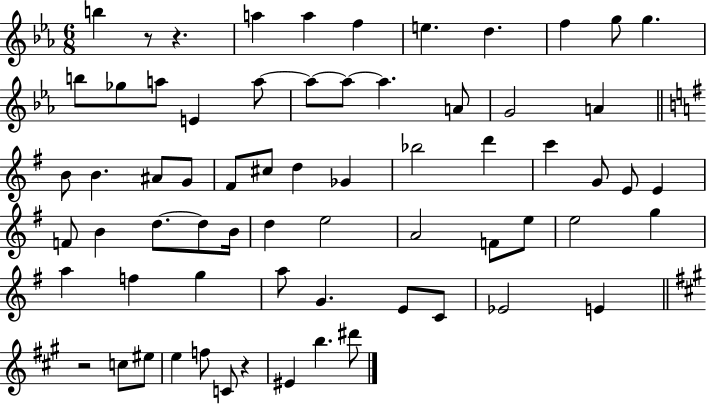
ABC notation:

X:1
T:
M:6/8
L:1/8
K:Eb
=b2 z z3 | =a2 =a2 f2 | =e3 d3 | f2 g g3 |
=b _g =a =E2 =a- | =a- =a- =a3 =A | G4 =A2 ||
K:G
B B3 ^A G | F ^c d2 _G2 | _b4 d'2 | c'2 G E E2 |
=F B2 d3/2- d B/2 | d2 e4 | A4 =F e | e4 g2 |
a2 =f2 g2 | a G3 E C | _E4 =E2 ||
K:A
z4 =c ^e | e2 =f =C z2 | ^E2 b3 ^d' |]